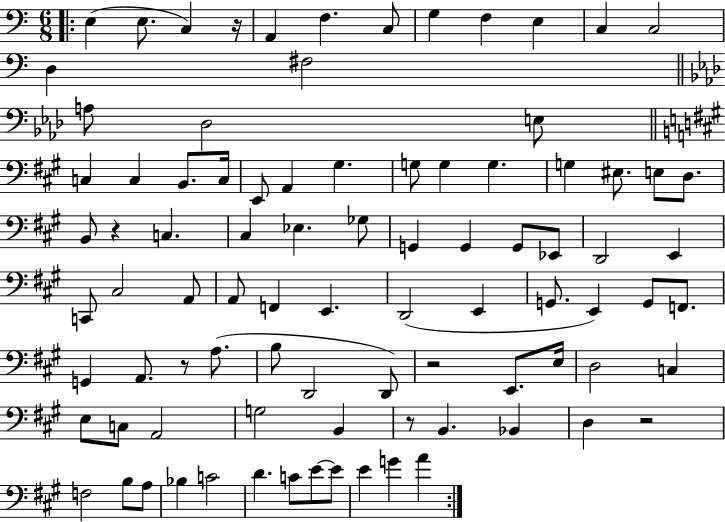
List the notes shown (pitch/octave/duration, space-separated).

E3/q E3/e. C3/q R/s A2/q F3/q. C3/e G3/q F3/q E3/q C3/q C3/h D3/q F#3/h A3/e Db3/h E3/e C3/q C3/q B2/e. C3/s E2/e A2/q G#3/q. G3/e G3/q G3/q. G3/q E#3/e. E3/e D3/e. B2/e R/q C3/q. C#3/q Eb3/q. Gb3/e G2/q G2/q G2/e Eb2/e D2/h E2/q C2/e C#3/h A2/e A2/e F2/q E2/q. D2/h E2/q G2/e. E2/q G2/e F2/e. G2/q A2/e. R/e A3/e. B3/e D2/h D2/e R/h E2/e. E3/s D3/h C3/q E3/e C3/e A2/h G3/h B2/q R/e B2/q. Bb2/q D3/q R/h F3/h B3/e A3/e Bb3/q C4/h D4/q. C4/e E4/e E4/e E4/q G4/q A4/q